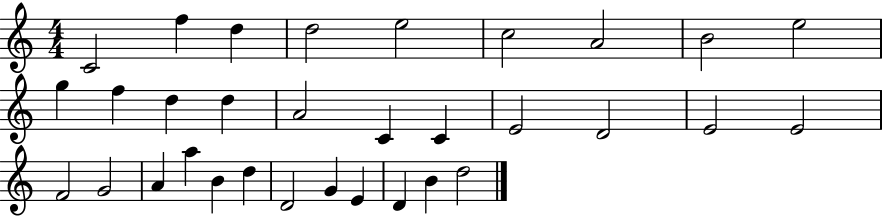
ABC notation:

X:1
T:
M:4/4
L:1/8
K:C
C4 f2 d2 | d4 e4 | c4 A4 | B4 e4 |
g2 f2 d2 d2 | A4 C2 C2 | E4 D4 | E4 E4 |
F4 G4 | A2 a2 B2 d2 | D4 G2 E2 | D2 B2 d4 |]